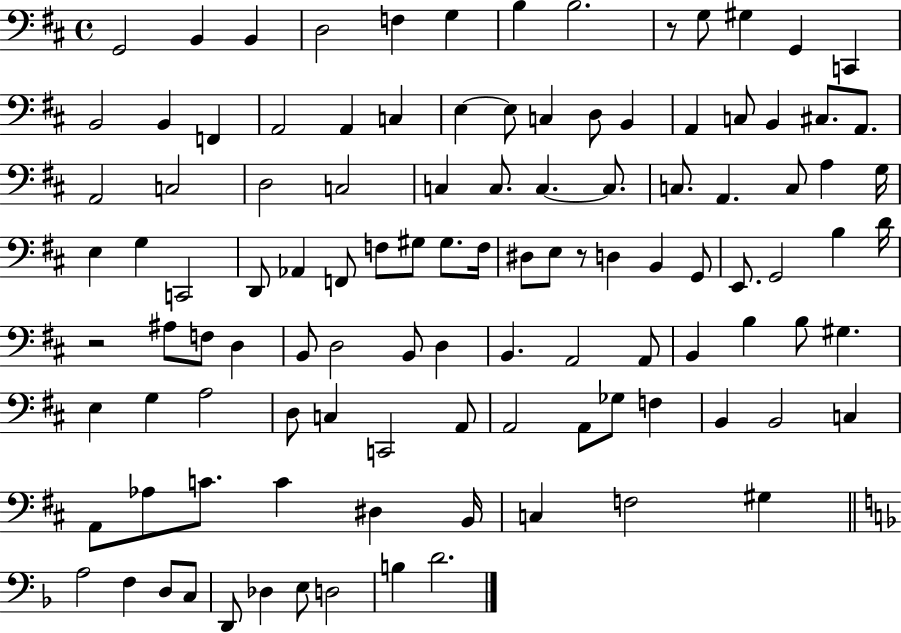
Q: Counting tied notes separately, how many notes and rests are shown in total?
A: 110